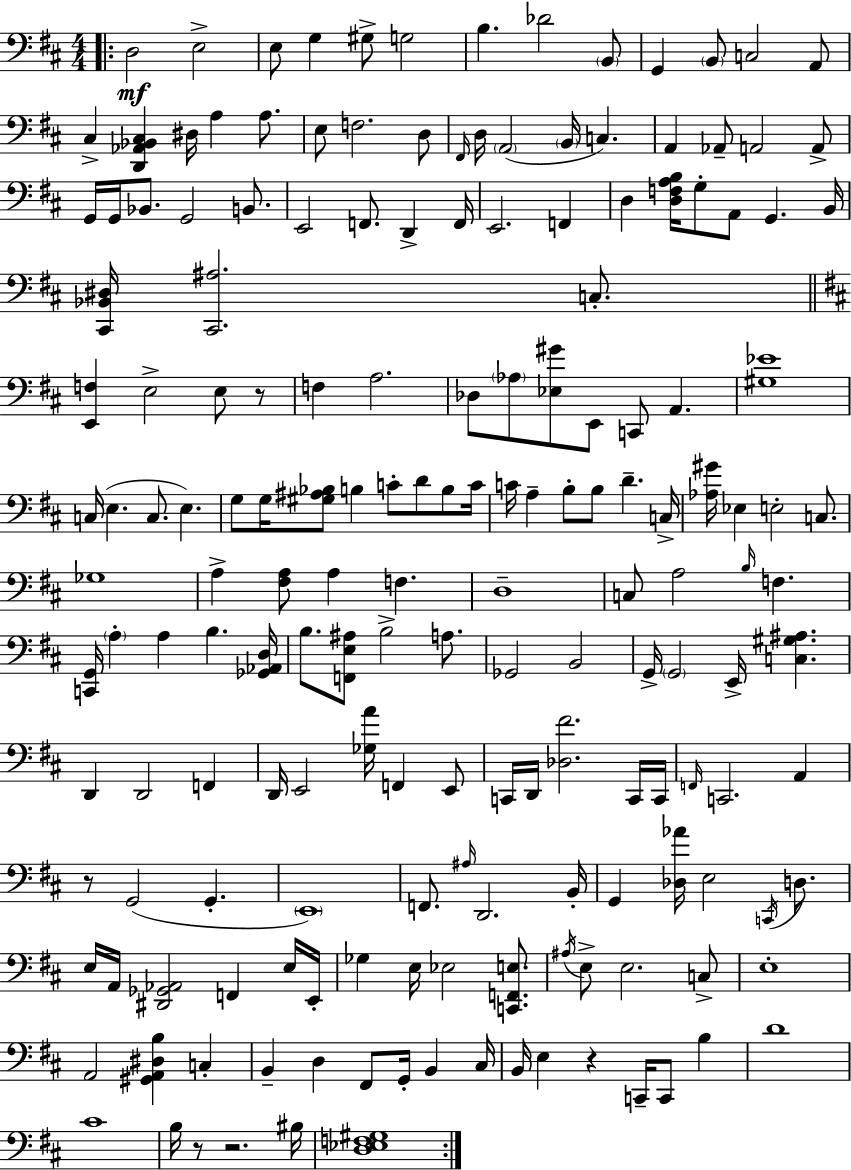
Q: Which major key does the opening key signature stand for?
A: D major